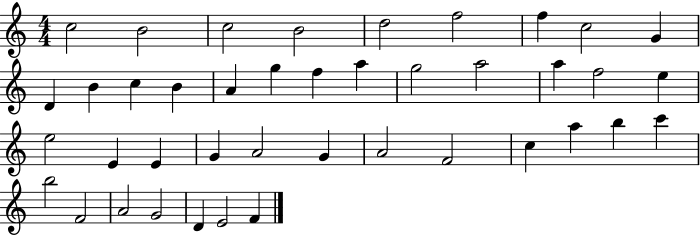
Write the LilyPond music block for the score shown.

{
  \clef treble
  \numericTimeSignature
  \time 4/4
  \key c \major
  c''2 b'2 | c''2 b'2 | d''2 f''2 | f''4 c''2 g'4 | \break d'4 b'4 c''4 b'4 | a'4 g''4 f''4 a''4 | g''2 a''2 | a''4 f''2 e''4 | \break e''2 e'4 e'4 | g'4 a'2 g'4 | a'2 f'2 | c''4 a''4 b''4 c'''4 | \break b''2 f'2 | a'2 g'2 | d'4 e'2 f'4 | \bar "|."
}